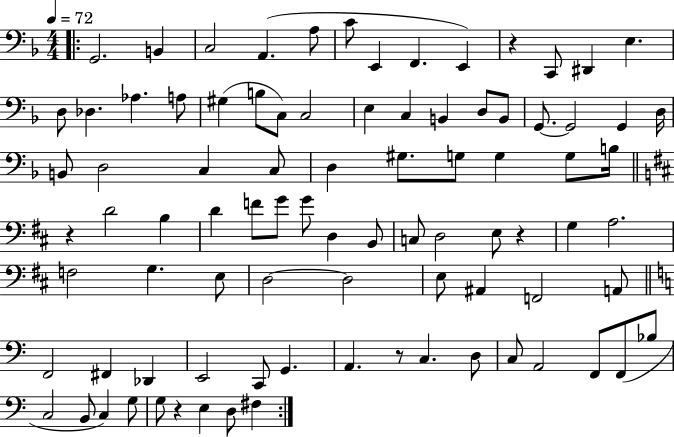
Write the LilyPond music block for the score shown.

{
  \clef bass
  \numericTimeSignature
  \time 4/4
  \key f \major
  \tempo 4 = 72
  \repeat volta 2 { \bar ".|:" g,2. b,4 | c2 a,4.( a8 | c'8 e,4 f,4. e,4) | r4 c,8 dis,4 e4. | \break d8 des4. aes4. a8 | gis4( b8 c8) c2 | e4 c4 b,4 d8 b,8 | g,8.~ g,2 g,4 d16 | \break b,8 d2 c4 c8 | d4 gis8. g8 g4 g8 b16 | \bar "||" \break \key b \minor r4 d'2 b4 | d'4 f'8 g'8 g'8 d4 b,8 | c8 d2 e8 r4 | g4 a2. | \break f2 g4. e8 | d2~ d2 | e8 ais,4 f,2 a,8 | \bar "||" \break \key c \major f,2 fis,4 des,4 | e,2 c,8 g,4. | a,4. r8 c4. d8 | c8 a,2 f,8 f,8( bes8 | \break c2 b,8 c4) g8 | g8 r4 e4 d8 fis4 | }
}